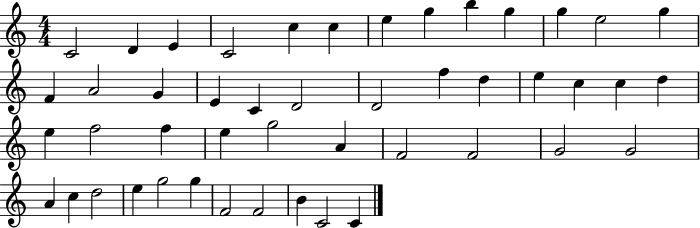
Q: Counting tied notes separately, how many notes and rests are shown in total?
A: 47